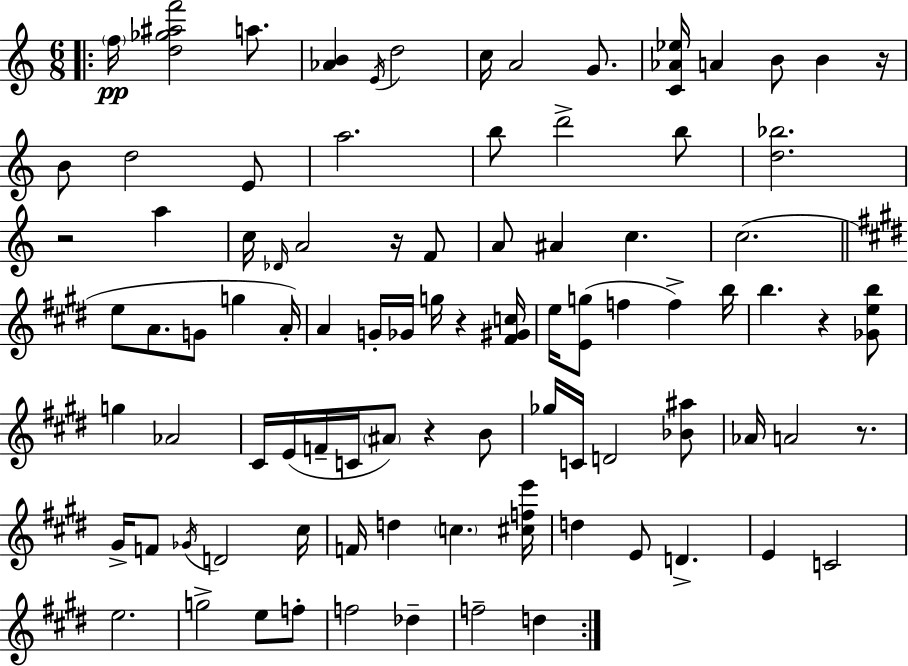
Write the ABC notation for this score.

X:1
T:
M:6/8
L:1/8
K:Am
|: !pp!f/2 [d_g^af']4 =a3/2 | [_AB]2 {/E/2} d4 | c/2 A4 G3/2 | [C_A_e]/2 =A2 B B2 z/2 |
B d4 E | a6 | b !accent!d'4 b | [d_b]6 |
z4 a2 | c/2 {_D/2} A4 z/2 F | A ^A2 c3 | (c6 ||
K:E
e A3/2 =G =g2 .A/2) | A2 .=G/2 _G/2 =g/2 z2 [F^G=c]/2 | e/2 ([E=g] =f2 !accent!=f2) b/2 | b3 z2 [_Geb] |
=g2 _A4 | C/2 (E/2 !tenuto!=F/2 =C/2 ^A) z2 B | _g/2 =C/2 =D4 [_B^a] | _A/2 =A4 z3/2 |
!accent!G/2 =F {/_G/2} =D4 c/2 | =F/2 =d2 =c3 [^c=fe']/2 | =d2 E !accent!=D3 | E2 =C4 |
e6 | !accent!=g4 e .=f | =f4 !tenuto!_d2 | !tenuto!=f4 =d2 :|